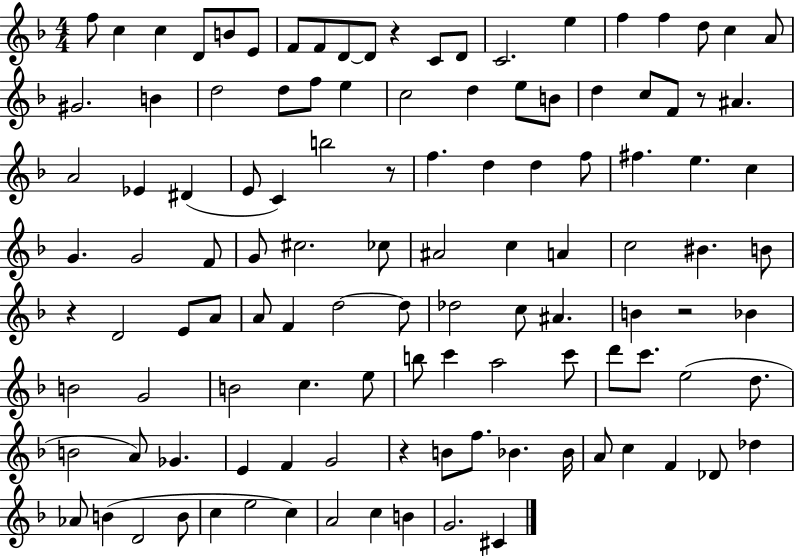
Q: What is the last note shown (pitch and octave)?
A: C#4